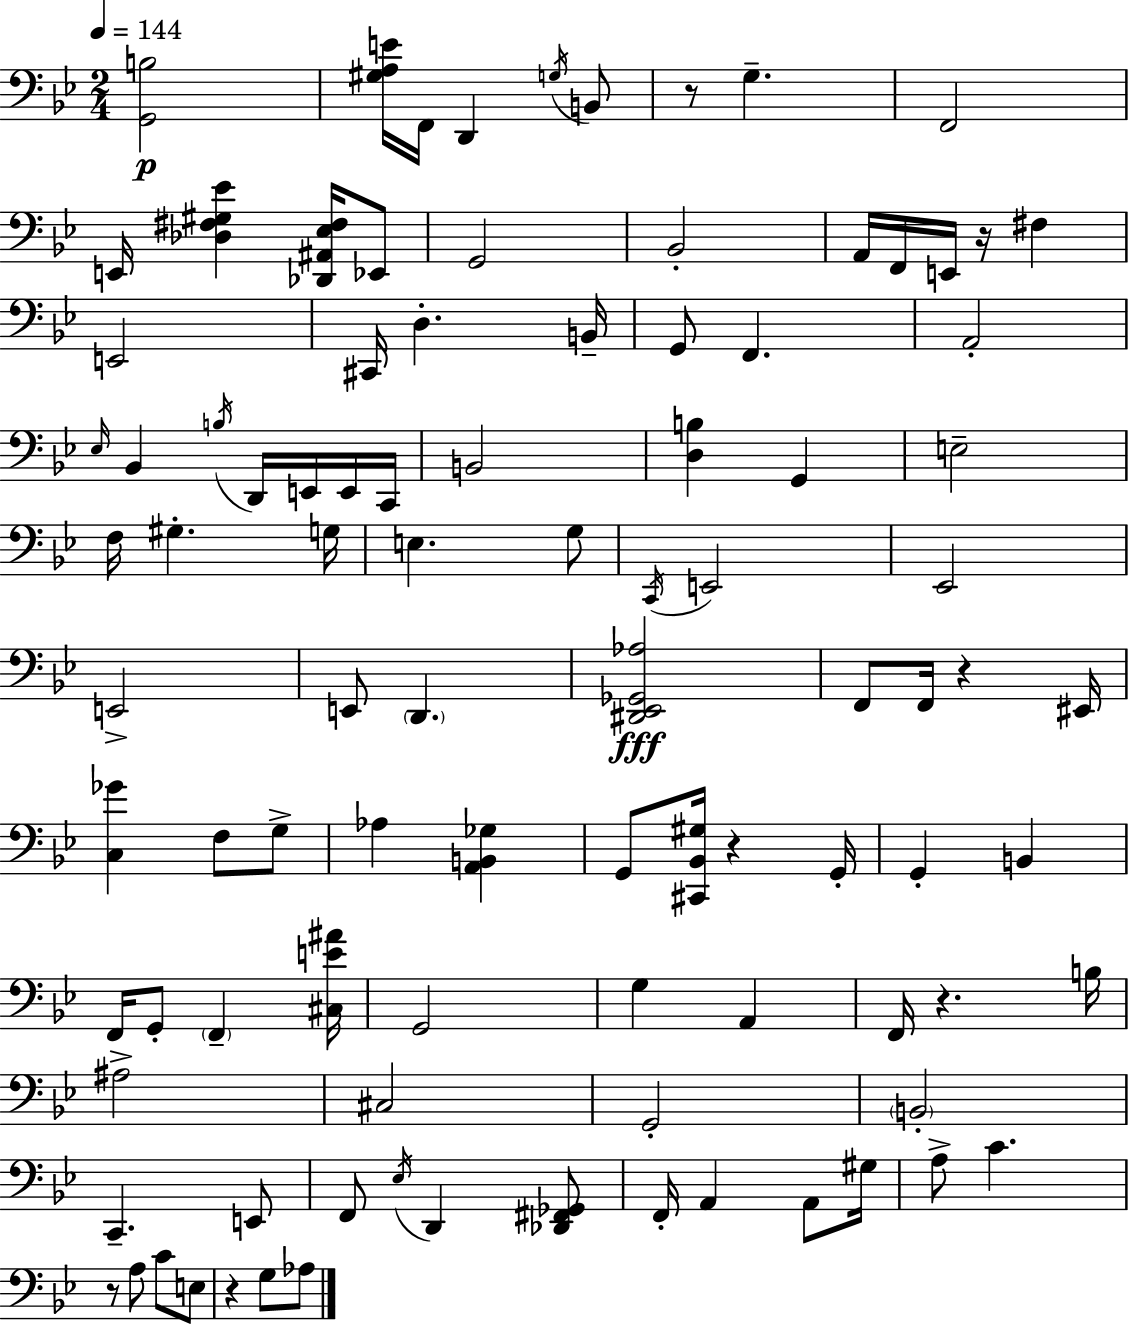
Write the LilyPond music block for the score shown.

{
  \clef bass
  \numericTimeSignature
  \time 2/4
  \key bes \major
  \tempo 4 = 144
  <g, b>2\p | <gis a e'>16 f,16 d,4 \acciaccatura { g16 } b,8 | r8 g4.-- | f,2 | \break e,16 <des fis gis ees'>4 <des, ais, ees fis>16 ees,8 | g,2 | bes,2-. | a,16 f,16 e,16 r16 fis4 | \break e,2 | cis,16 d4.-. b,16-- | g,8 f,4. | a,2-. | \break \grace { ees16 } bes,4 \acciaccatura { b16 } d,16 e,16 e,16 c,16 | b,2 | <d b>4 g,4 | e2-- | \break f16 gis4.-. g16 | e4. g8 | \acciaccatura { c,16 } e,2 | ees,2 | \break e,2-> | e,8 \parenthesize d,4. | <dis, ees, ges, aes>2\fff | f,8 f,16 r4 eis,16 | \break <c ges'>4 f8 g8-> | aes4 <a, b, ges>4 | g,8 <cis, bes, gis>16 r4 g,16-. | g,4-. b,4 | \break f,16 g,8-. \parenthesize f,4-- <cis e' ais'>16 | g,2 | g4 a,4 | f,16 r4. b16 | \break ais2-> | cis2 | g,2-. | \parenthesize b,2-. | \break c,4.-- e,8 | f,8 \acciaccatura { ees16 } d,4 <des, fis, ges,>8 | f,16-. a,4 a,8 gis16 | a8-> c'4. | \break r8 a8 c'8 e8 | r4 g8 aes8 | \bar "|."
}